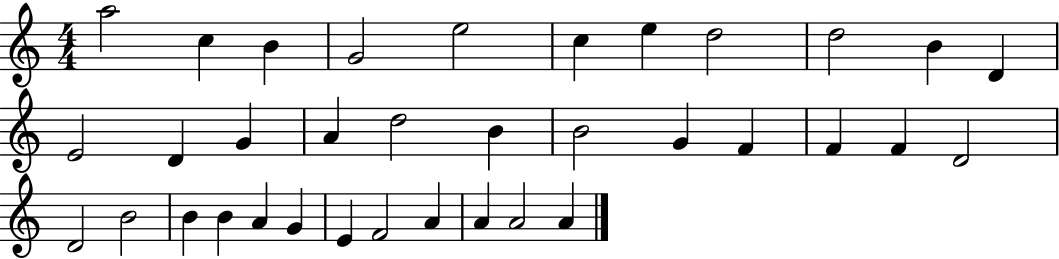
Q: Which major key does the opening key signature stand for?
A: C major